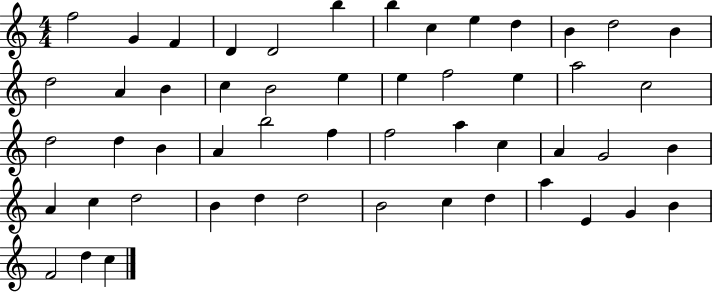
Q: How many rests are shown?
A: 0